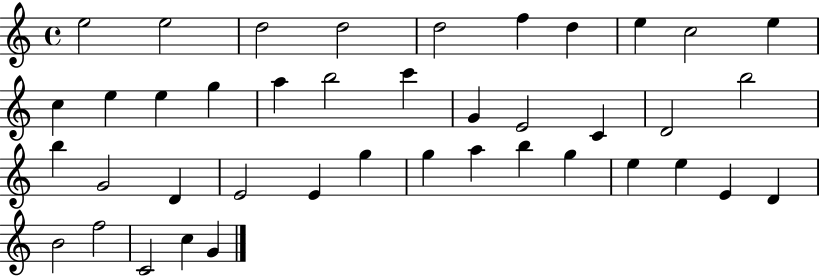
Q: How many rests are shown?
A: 0